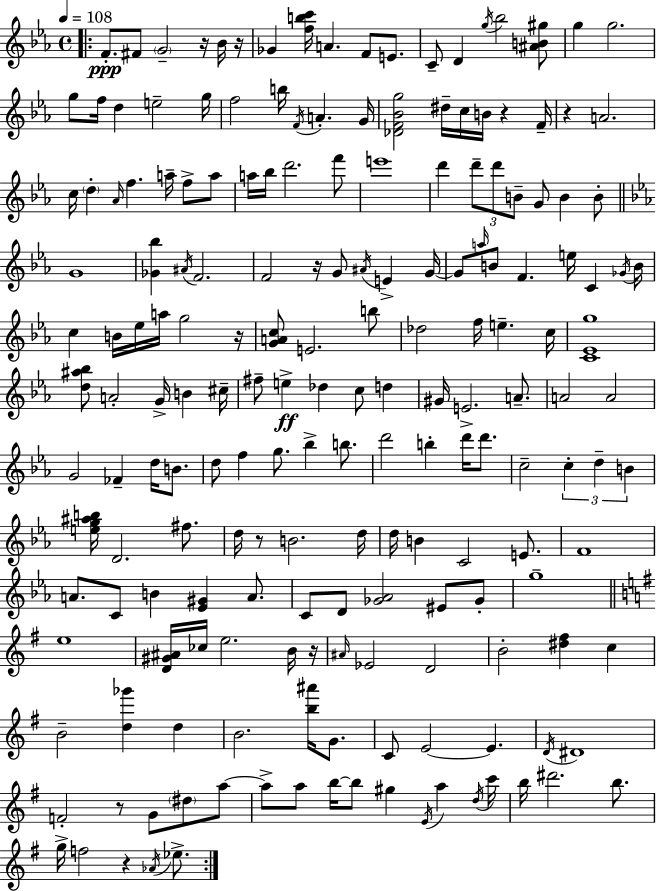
F4/e. F#4/e G4/h R/s Bb4/s R/s Gb4/q [F5,B5,C6]/s A4/q. F4/e E4/e. C4/e D4/q {G5/s} Bb5/h [A#4,B4,G#5]/e G5/q G5/h. G5/e F5/s D5/q E5/h G5/s F5/h B5/s {F4/s} A4/q. G4/s [Db4,F4,Bb4,G5]/h D#5/s C5/s B4/s R/q F4/s R/q A4/h. C5/s D5/q {Ab4/s} F5/q. A5/s F5/e A5/e A5/s Bb5/s D6/h. F6/e E6/w D6/q 3(D6/e D6/e B4/e) G4/e B4/q B4/e G4/w [Gb4,Bb5]/q {A#4/s} F4/h. F4/h R/s G4/e {A#4/s} E4/q G4/s G4/e {A5/s} B4/e F4/q. E5/s C4/q {Gb4/s} B4/s C5/q B4/s Eb5/s A5/s G5/h R/s [G4,A4,C5]/e E4/h. B5/e Db5/h F5/s E5/q. C5/s [C4,Eb4,G5]/w [D5,A#5,Bb5]/e A4/h G4/s B4/q C#5/s F#5/e E5/q Db5/q C5/e D5/q G#4/s E4/h. A4/e. A4/h A4/h G4/h Fb4/q D5/s B4/e. D5/e F5/q G5/e. Bb5/q B5/e. D6/h B5/q D6/s D6/e. C5/h 3(C5/q D5/q B4/q) [E5,G5,A#5,B5]/s D4/h. F#5/e. D5/s R/e B4/h. D5/s D5/s B4/q C4/h E4/e. F4/w A4/e. C4/e B4/q [Eb4,G#4]/q A4/e. C4/e D4/e [Gb4,Ab4]/h E#4/e Gb4/e G5/w E5/w [D4,G#4,A#4]/s Cb5/s E5/h. B4/s R/s {A#4/s} Eb4/h D4/h B4/h [D#5,F#5]/q C5/q B4/h [D5,Gb6]/q D5/q B4/h. [B5,A#6]/s G4/e. C4/e E4/h E4/q. {D4/s} D#4/w F4/h R/e G4/e D#5/e A5/e A5/e A5/e B5/s B5/e G#5/q {E4/s} A5/q {D5/s} C6/s B5/s D#6/h. B5/e. G5/s F5/h R/q {Ab4/s} Eb5/e.